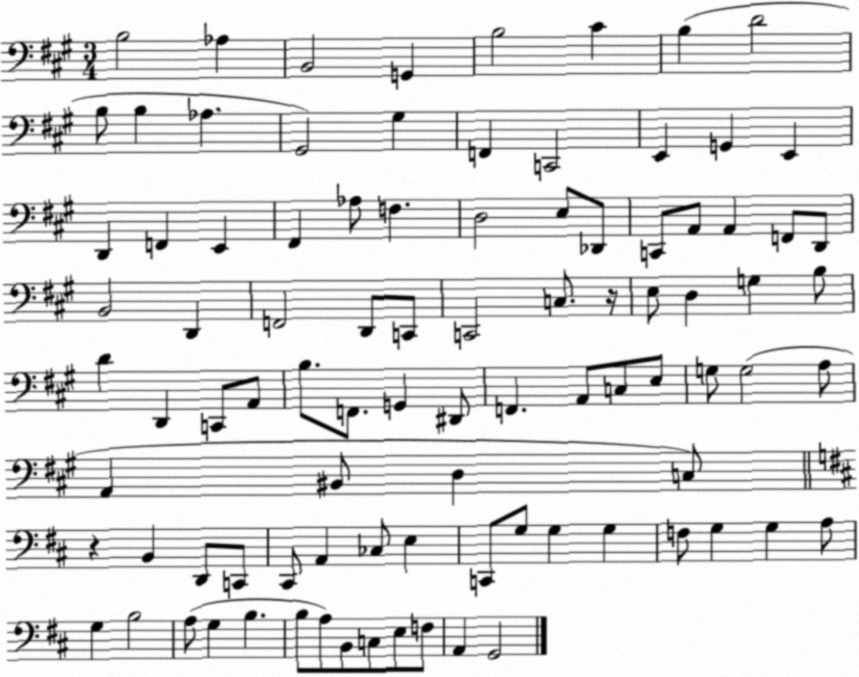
X:1
T:
M:3/4
L:1/8
K:A clef=bass
B,4 _A,2 | B,,4 =G,,2 | B,4 C2 | (B,2 D4 |
B, B,2 _A,3 | G,,4) G,2 | =F,,2 =C,,4 | E,,2 =G,,2 E,,2 |
D,,2 =F,,2 E,,2 | F,,2 _A, =F,3 | D,4 E, _D,, | =C,, A,, A,,2 =F,, D,, |
B,,4 D,,2 | =F,,4 D,, =C,, | =C,,4 =C,3/2 z/2 | E, D,2 =G,2 B, |
D2 D,,2 =C,, A,, | B,3/2 =F,,3/2 =G,,2 ^D,, | =F,,3 A,, =C, E, | =G, (=G,4 A, |
A,,2 ^B,, D,2 =C,) ||
K:Bm clef=bass
z2 B,,2 D,, =C,, | C,, A,,2 _C, E,2 | =C,, G, G,2 G,2 | =F, G,2 G,2 A, |
G,2 B,4 | (A, G,2 B,3 | B, A,) B,, =C, E, =F, | A,,2 G,,4 |]